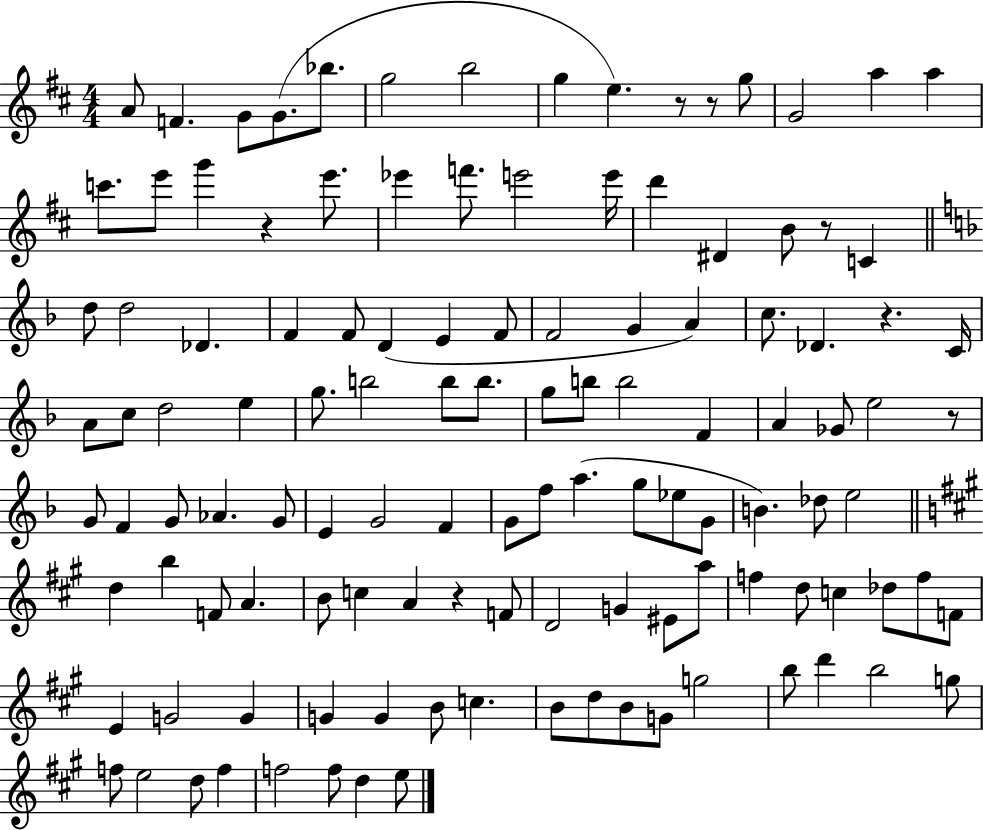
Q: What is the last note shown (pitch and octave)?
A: E5